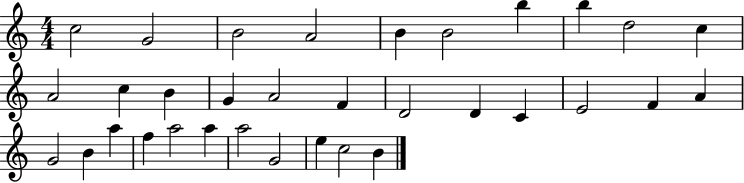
C5/h G4/h B4/h A4/h B4/q B4/h B5/q B5/q D5/h C5/q A4/h C5/q B4/q G4/q A4/h F4/q D4/h D4/q C4/q E4/h F4/q A4/q G4/h B4/q A5/q F5/q A5/h A5/q A5/h G4/h E5/q C5/h B4/q